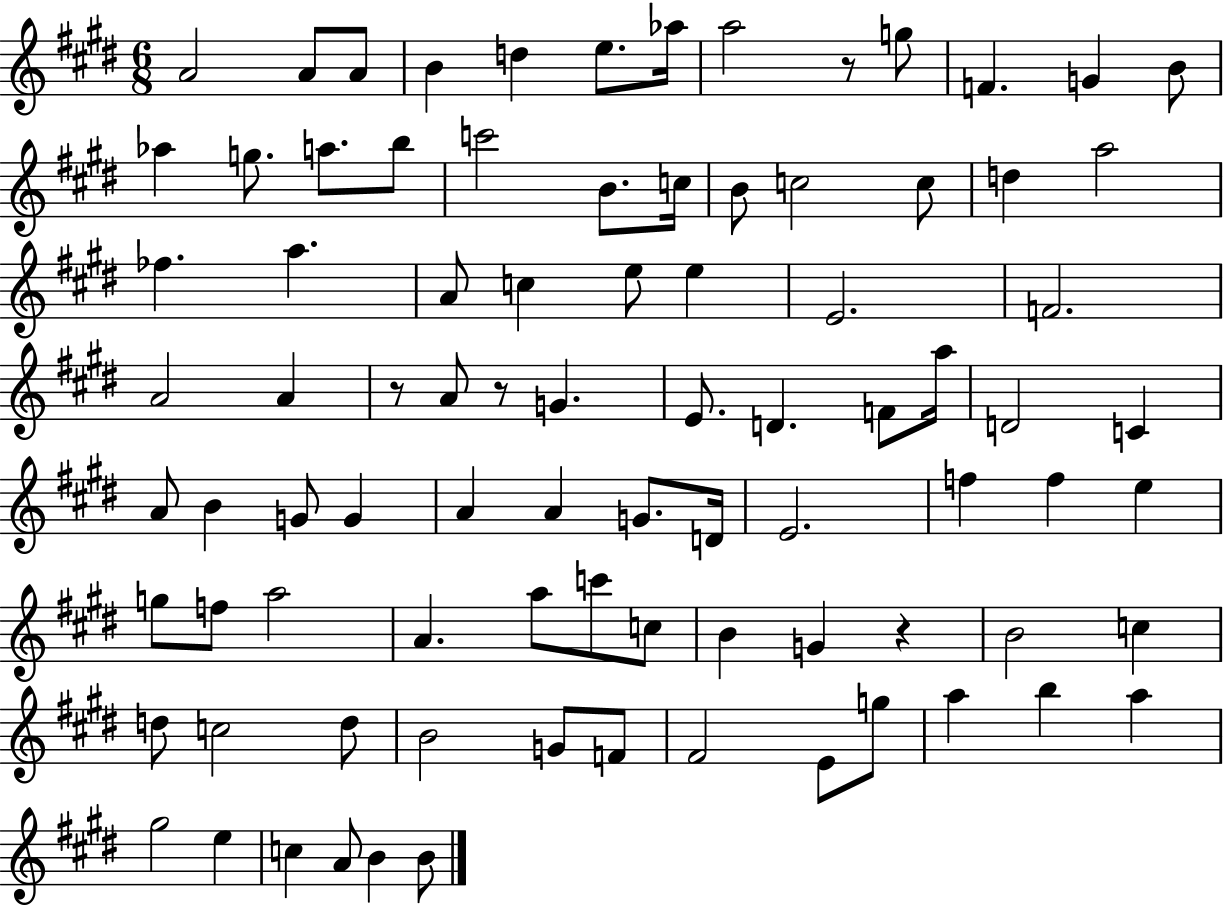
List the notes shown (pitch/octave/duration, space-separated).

A4/h A4/e A4/e B4/q D5/q E5/e. Ab5/s A5/h R/e G5/e F4/q. G4/q B4/e Ab5/q G5/e. A5/e. B5/e C6/h B4/e. C5/s B4/e C5/h C5/e D5/q A5/h Fb5/q. A5/q. A4/e C5/q E5/e E5/q E4/h. F4/h. A4/h A4/q R/e A4/e R/e G4/q. E4/e. D4/q. F4/e A5/s D4/h C4/q A4/e B4/q G4/e G4/q A4/q A4/q G4/e. D4/s E4/h. F5/q F5/q E5/q G5/e F5/e A5/h A4/q. A5/e C6/e C5/e B4/q G4/q R/q B4/h C5/q D5/e C5/h D5/e B4/h G4/e F4/e F#4/h E4/e G5/e A5/q B5/q A5/q G#5/h E5/q C5/q A4/e B4/q B4/e